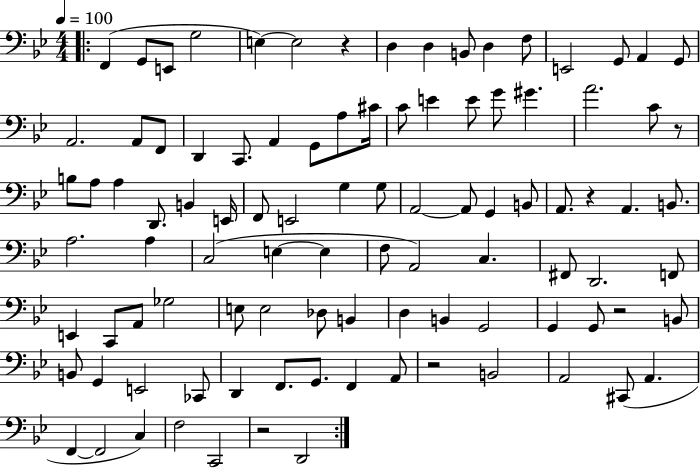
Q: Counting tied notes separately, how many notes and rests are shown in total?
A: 98